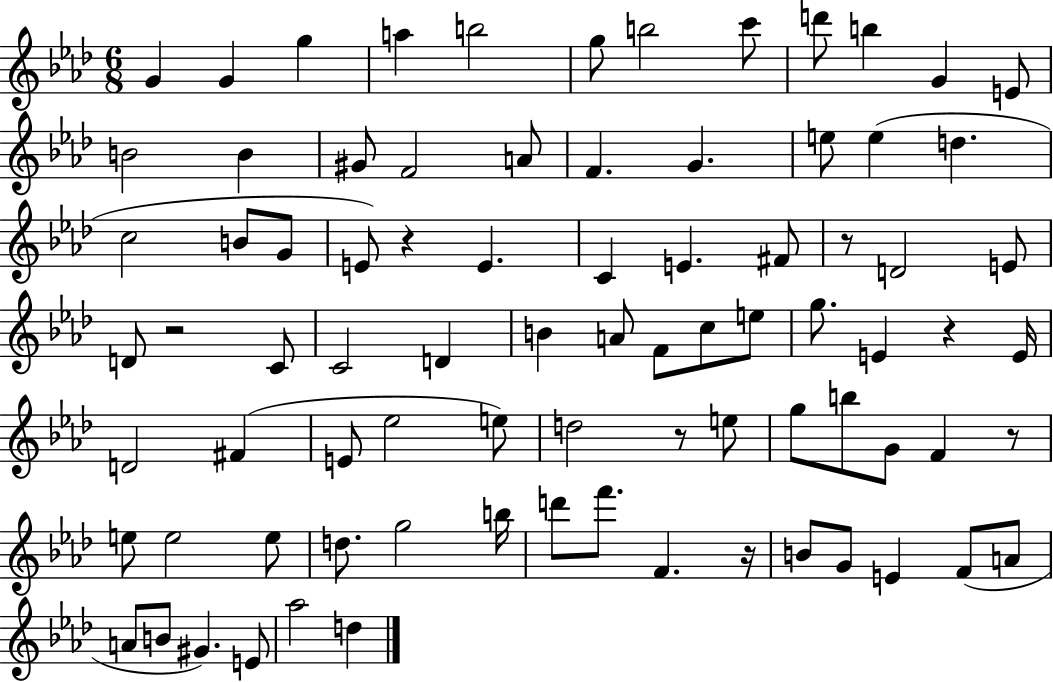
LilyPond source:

{
  \clef treble
  \numericTimeSignature
  \time 6/8
  \key aes \major
  g'4 g'4 g''4 | a''4 b''2 | g''8 b''2 c'''8 | d'''8 b''4 g'4 e'8 | \break b'2 b'4 | gis'8 f'2 a'8 | f'4. g'4. | e''8 e''4( d''4. | \break c''2 b'8 g'8 | e'8) r4 e'4. | c'4 e'4. fis'8 | r8 d'2 e'8 | \break d'8 r2 c'8 | c'2 d'4 | b'4 a'8 f'8 c''8 e''8 | g''8. e'4 r4 e'16 | \break d'2 fis'4( | e'8 ees''2 e''8) | d''2 r8 e''8 | g''8 b''8 g'8 f'4 r8 | \break e''8 e''2 e''8 | d''8. g''2 b''16 | d'''8 f'''8. f'4. r16 | b'8 g'8 e'4 f'8( a'8 | \break a'8 b'8 gis'4.) e'8 | aes''2 d''4 | \bar "|."
}